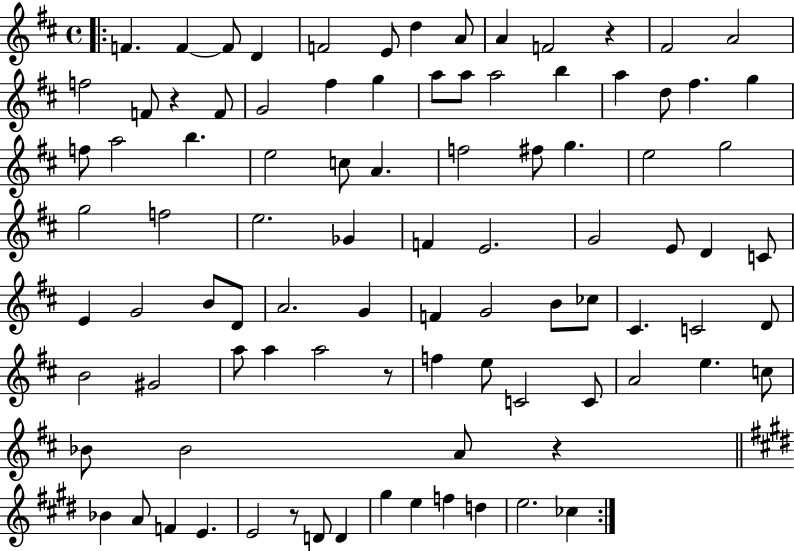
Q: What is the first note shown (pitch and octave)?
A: F4